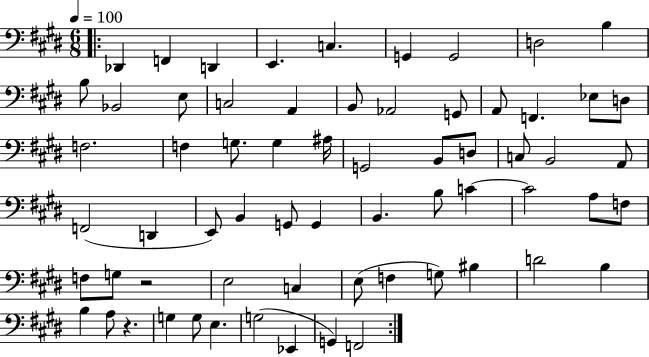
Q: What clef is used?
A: bass